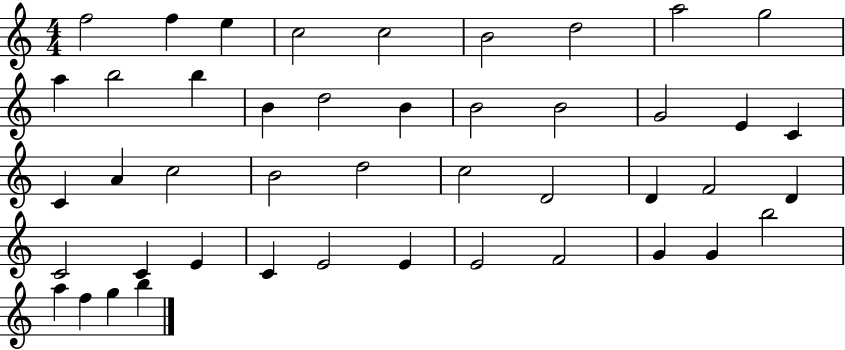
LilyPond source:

{
  \clef treble
  \numericTimeSignature
  \time 4/4
  \key c \major
  f''2 f''4 e''4 | c''2 c''2 | b'2 d''2 | a''2 g''2 | \break a''4 b''2 b''4 | b'4 d''2 b'4 | b'2 b'2 | g'2 e'4 c'4 | \break c'4 a'4 c''2 | b'2 d''2 | c''2 d'2 | d'4 f'2 d'4 | \break c'2 c'4 e'4 | c'4 e'2 e'4 | e'2 f'2 | g'4 g'4 b''2 | \break a''4 f''4 g''4 b''4 | \bar "|."
}